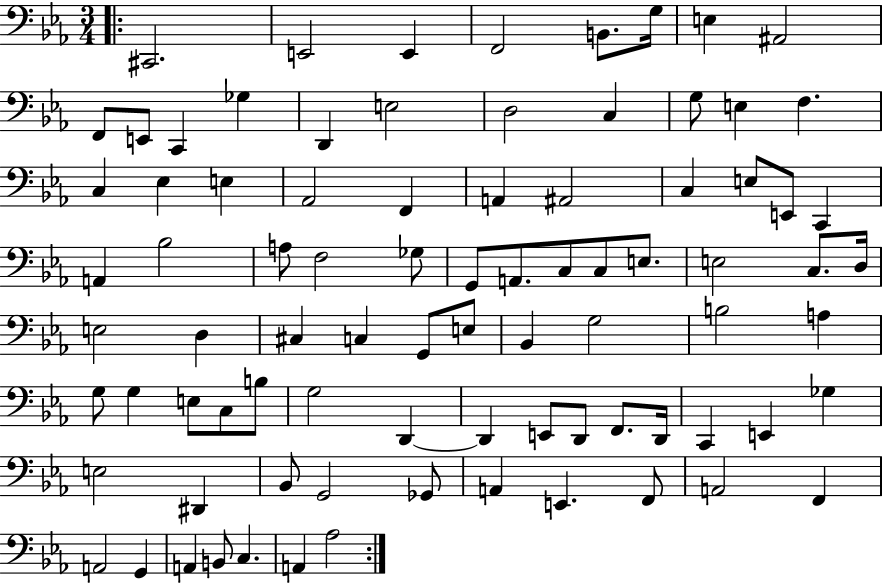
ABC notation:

X:1
T:
M:3/4
L:1/8
K:Eb clef=bass
|: ^C,,6 | =E,,4 =E,,2 | F,,4 =B,,3/2 G,/2 | =E,2 ^A,,4 |
F,, =E,, C,,2 _G,2 | D,,2 =E,4 | D,4 C,2 | G, =E,2 F,3 |
C,2 E,2 =E,2 | A,,4 F,,2 | =A,,2 ^A,,4 | C,2 =E, =E,, C,,2 |
=A,,2 B,4 | =A, F,4 _G, | G,, =A,,3/2 C, C, =E,3/2 | =E,4 C,3/2 D,/2 |
=E,4 D,2 | ^C,2 =C,2 G,, =E, | B,,2 G,4 | =B,4 =A,2 |
G, G,2 =E, C, =B, | G,4 D,,2- | D,,2 =E,, D,, F,,3/2 D,,/2 | C,,2 =E,,2 _G,2 |
=E,4 ^D,,2 | B,, G,,4 _G,, | =A,,2 =E,,3 F,, | =A,,4 F,,2 |
=A,,4 G,,2 | =A,,2 =B,, C,3 | =A,,2 _A,4 :|